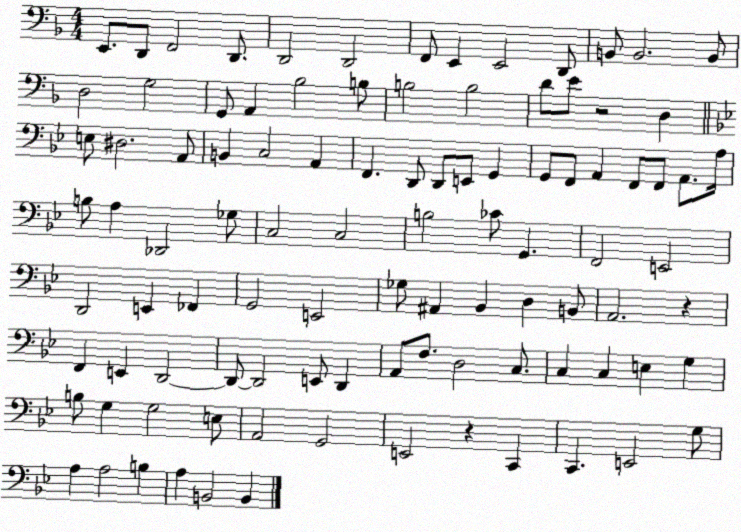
X:1
T:
M:4/4
L:1/8
K:F clef=bass
E,,3/2 D,, F,,4 D,,3/2 | D,,4 D,,4 | F,, E,,2 E,,4 D,, | =B,, =B,,6 =B,, |
D,4 G,4 | G,, A,,2 B,4 =B, | =B,4 =B,4 | D E z4 D,2 ||
K:Gm clef=bass
=E, ^D,6 A,, | =B,,2 C,4 A,,2 | F,,3 D,, D,, =E,, G,,2 | G,, F,, A,,2 F,, F,, A,,3/2 A,/2 |
=B, A,2 _D,,4 _G, | C,4 C,4 | =B,4 _C G,,3 | F,,4 =E,,4 |
D,,4 =E,,2 _F,,2 | G,,4 =E,,4 | _G, ^A,,2 B,,2 D,2 =B,, | A,,6 z2 |
F,,2 =E,,2 D,,4- | D,,- D,,4 =E,, D,,2 | A,, F,3/2 D,4 C,3/2 | C,2 C,2 =E,2 G,2 |
=B, G,2 G,4 =E, | A,,4 G,,4 | =E,,4 z2 C,,2 | C,,3 =E,,4 G, |
A,2 A,4 =B,2 | A,2 =B,,4 =B,,2 |]